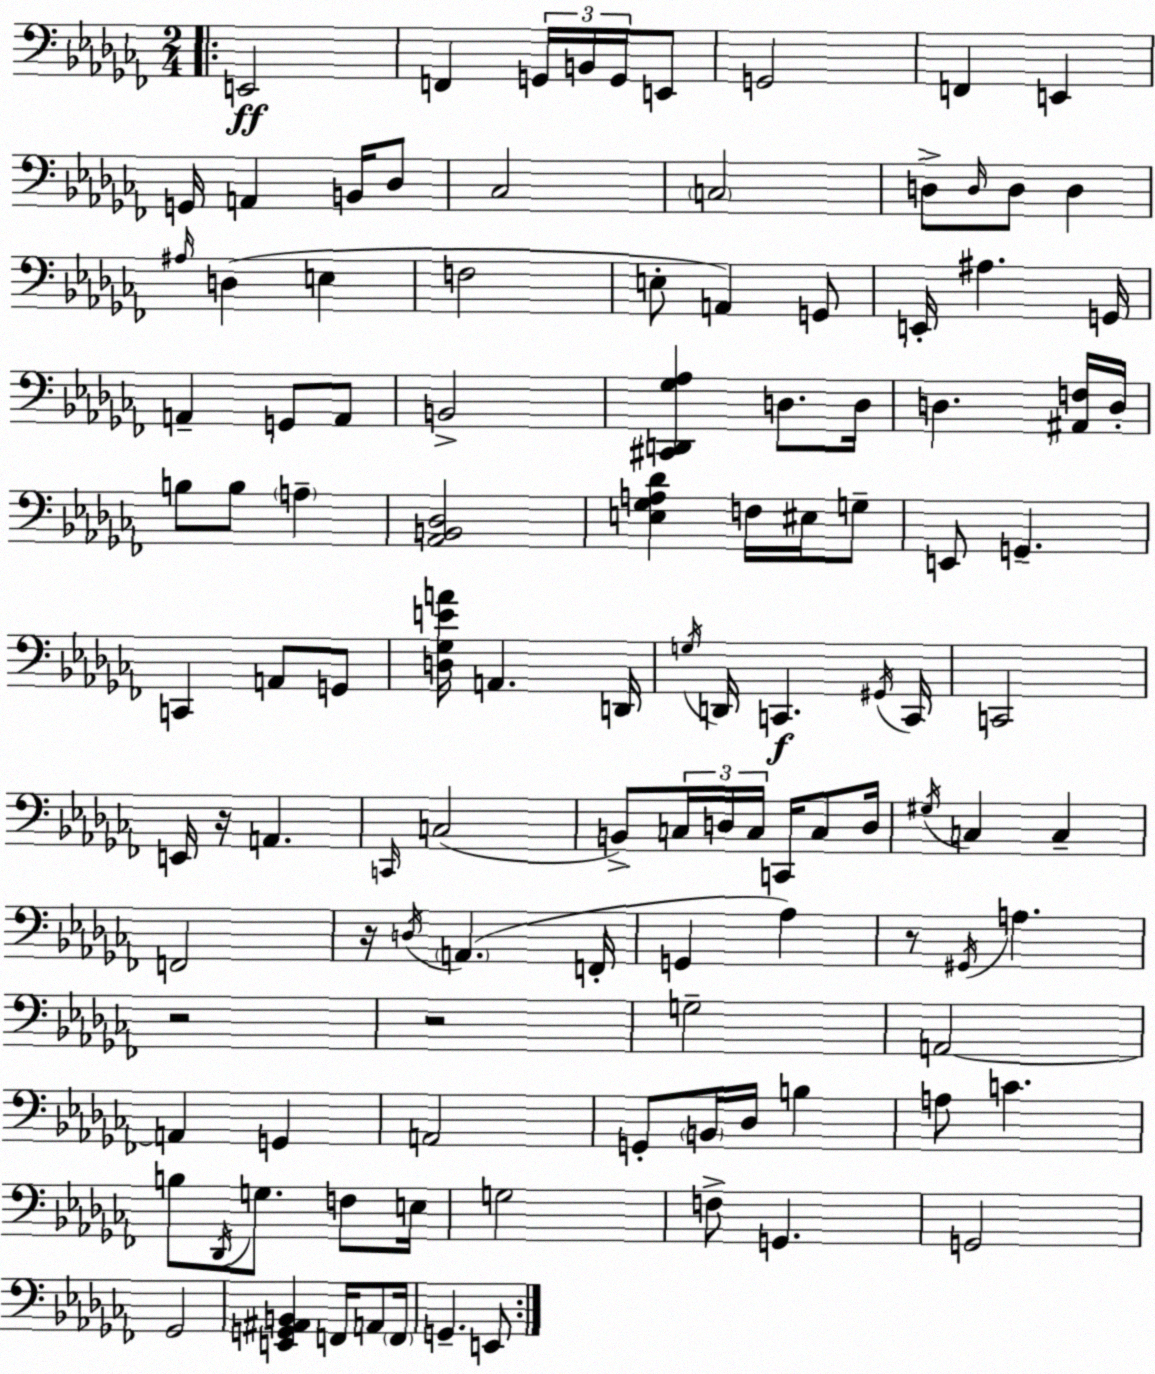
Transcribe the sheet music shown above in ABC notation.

X:1
T:
M:2/4
L:1/8
K:Abm clef=bass
|: !ff!=E,,4 | =F,,2 (3=G,,/2 =B,,/2 =G,,/2 =E,, | =G,,4 | =F,,2 =E,,2 |
=G,,/2 =A,,2 =B,,/2 D, | C,4 | =C,4 | !accent!=D, {=D,/2} =D, =D,2 |
{^A,/2} (=D,2 =E,2 | =F,4 | .=E, =A,,2) =G,, | .=E,,/2 ^A,3 =G,,/2 |
!tenuto!=A,,2 =G,, =A,, | !accent!=B,,4 | [^C,,=D,,G,A,]2 =D,3/2 =D,/2 | =D,3 [^A,,=F,]/2 .=D,/2 |
=B, =B, !tenuto!=A,2 | [A,,=B,,D,]4 | [=E,G,=A,D]2 =F,/2 ^E,/2 !tenuto!=G, | =E,, !tenuto!=G,,3 |
=C,,2 =A,, =G,, | [=D,G,=E=A]/2 =A,,3 =D,,/2 | {/=G,/2} =D,,/2 !f!=C,,3 {/^G,,/2} =C,,/2 | =C,,4 |
=E,,/2 z/2 =A,,3 | {=C,,/2} (=C,4 | !accent!=B,,) (3=C,/2 =D,/2 =C,/2 =C,,/2 =C, =D,/2 | {/^G,/2} =C,2 !tenuto!=C,2 |
=F,,4 | z/2 {/=D,/2} (=A,,3 .=F,,/2 | =G,,2 A,2) | z {/^G,,/2} =A,3 |
z4 | z4 | !tenuto!=G,4 | =A,,4- |
=A,,2 =G,,2 | =A,,4 | .=G,, =B,,/2 D,/2 =B,2 | =A, =C3 |
=B, {/D,,/2} =G,3/2 =F, =E,/2 | =G,4 | !accent!=F, =G,,3 | =G,,4 |
G,,4 | [=E,,=G,,^A,,=B,,]2 =F,,/2 =A,, =F,,/2 | !tenuto!=G,,3 =E,, :|